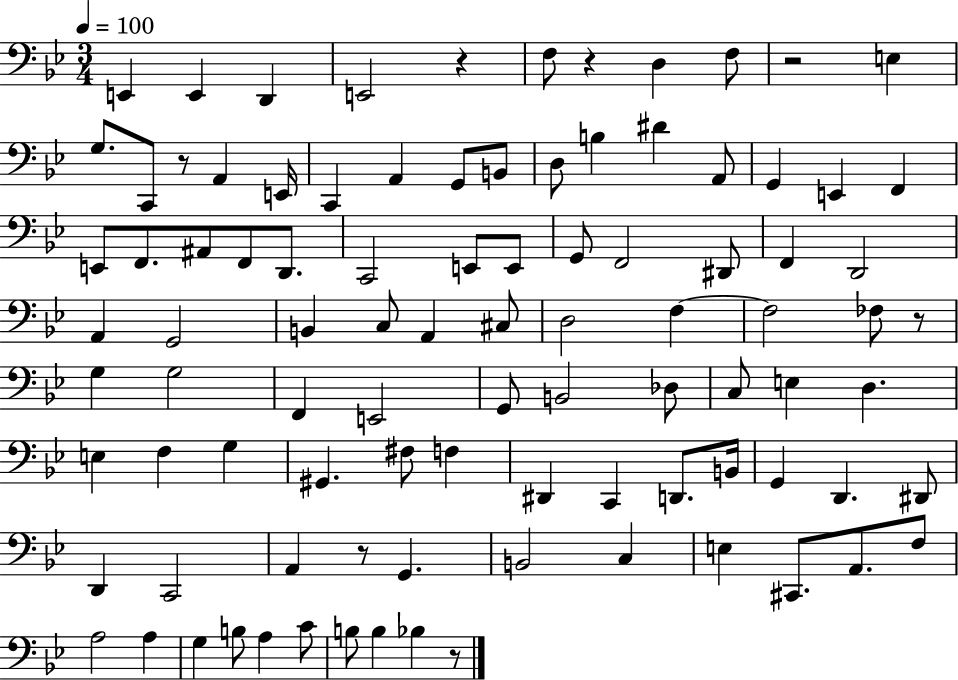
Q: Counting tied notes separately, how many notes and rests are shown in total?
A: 95